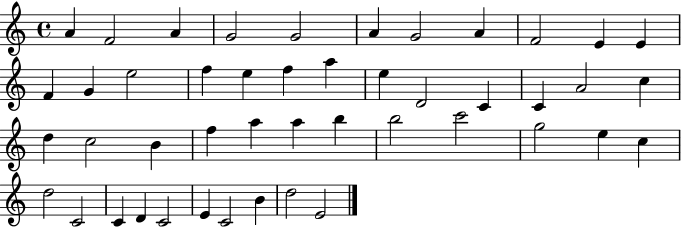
{
  \clef treble
  \time 4/4
  \defaultTimeSignature
  \key c \major
  a'4 f'2 a'4 | g'2 g'2 | a'4 g'2 a'4 | f'2 e'4 e'4 | \break f'4 g'4 e''2 | f''4 e''4 f''4 a''4 | e''4 d'2 c'4 | c'4 a'2 c''4 | \break d''4 c''2 b'4 | f''4 a''4 a''4 b''4 | b''2 c'''2 | g''2 e''4 c''4 | \break d''2 c'2 | c'4 d'4 c'2 | e'4 c'2 b'4 | d''2 e'2 | \break \bar "|."
}